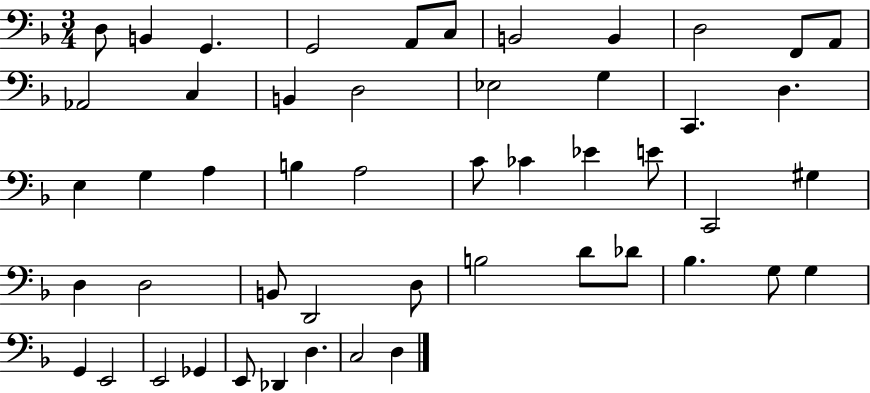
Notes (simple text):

D3/e B2/q G2/q. G2/h A2/e C3/e B2/h B2/q D3/h F2/e A2/e Ab2/h C3/q B2/q D3/h Eb3/h G3/q C2/q. D3/q. E3/q G3/q A3/q B3/q A3/h C4/e Cb4/q Eb4/q E4/e C2/h G#3/q D3/q D3/h B2/e D2/h D3/e B3/h D4/e Db4/e Bb3/q. G3/e G3/q G2/q E2/h E2/h Gb2/q E2/e Db2/q D3/q. C3/h D3/q